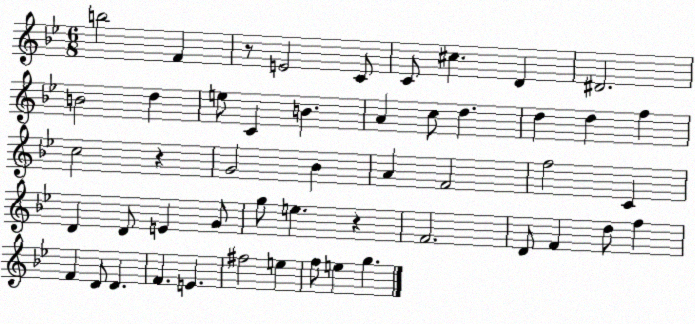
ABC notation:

X:1
T:
M:6/8
L:1/8
K:Bb
=b4 F2 | z =E4 C | C ^c3 D2 | ^D6 |
=B4 d2 | =e C2 =B3 | A2 c d3 | d2 d2 f2 |
c4 z2 | G4 B2 | A2 F4 | f4 C2 |
D2 D =E2 G | g =e3 z2 | F6 | D F2 d f2 |
F2 D D3 | F3 =E3 | ^f4 =e2 | f =e2 g3 |]